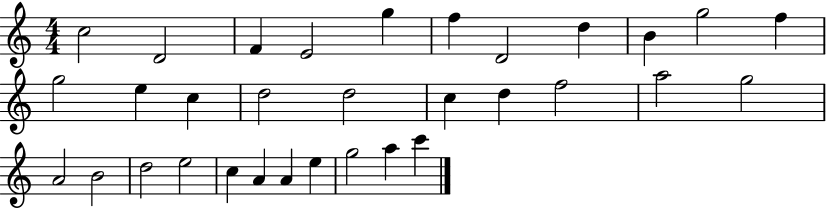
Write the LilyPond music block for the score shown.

{
  \clef treble
  \numericTimeSignature
  \time 4/4
  \key c \major
  c''2 d'2 | f'4 e'2 g''4 | f''4 d'2 d''4 | b'4 g''2 f''4 | \break g''2 e''4 c''4 | d''2 d''2 | c''4 d''4 f''2 | a''2 g''2 | \break a'2 b'2 | d''2 e''2 | c''4 a'4 a'4 e''4 | g''2 a''4 c'''4 | \break \bar "|."
}